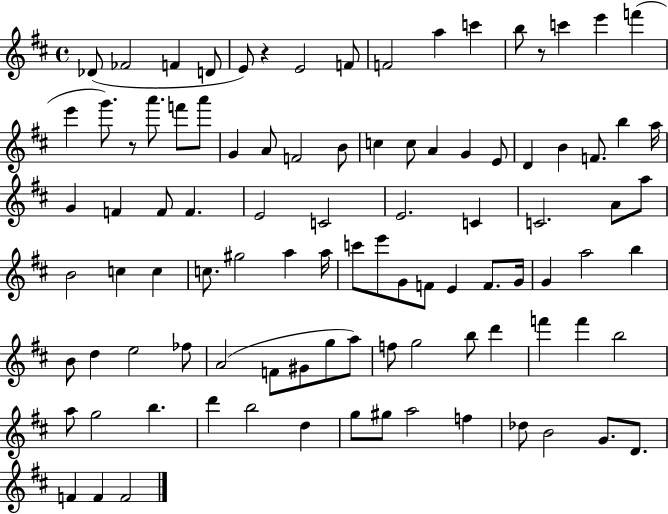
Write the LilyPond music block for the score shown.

{
  \clef treble
  \time 4/4
  \defaultTimeSignature
  \key d \major
  des'8( fes'2 f'4 d'8 | e'8) r4 e'2 f'8 | f'2 a''4 c'''4 | b''8 r8 c'''4 e'''4 f'''4( | \break e'''4 g'''8.) r8 a'''8. f'''8 a'''8 | g'4 a'8 f'2 b'8 | c''4 c''8 a'4 g'4 e'8 | d'4 b'4 f'8. b''4 a''16 | \break g'4 f'4 f'8 f'4. | e'2 c'2 | e'2. c'4 | c'2. a'8 a''8 | \break b'2 c''4 c''4 | c''8. gis''2 a''4 a''16 | c'''8 e'''8 g'8 f'8 e'4 f'8. g'16 | g'4 a''2 b''4 | \break b'8 d''4 e''2 fes''8 | a'2( f'8 gis'8 g''8 a''8) | f''8 g''2 b''8 d'''4 | f'''4 f'''4 b''2 | \break a''8 g''2 b''4. | d'''4 b''2 d''4 | g''8 gis''8 a''2 f''4 | des''8 b'2 g'8. d'8. | \break f'4 f'4 f'2 | \bar "|."
}